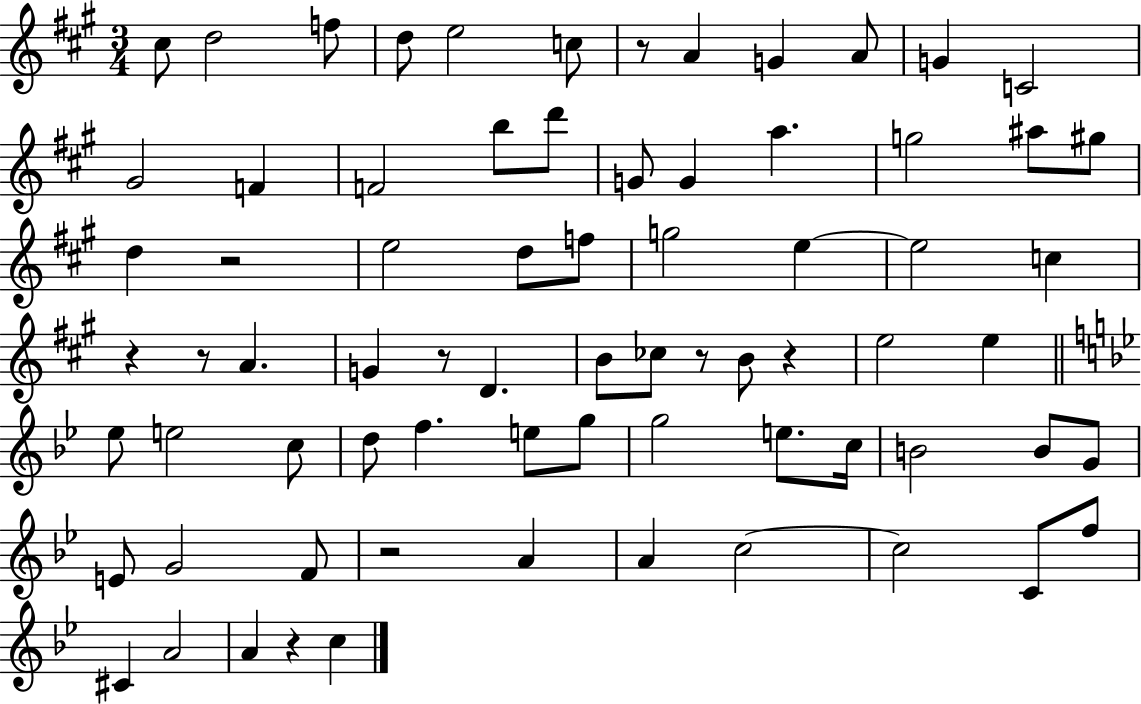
{
  \clef treble
  \numericTimeSignature
  \time 3/4
  \key a \major
  cis''8 d''2 f''8 | d''8 e''2 c''8 | r8 a'4 g'4 a'8 | g'4 c'2 | \break gis'2 f'4 | f'2 b''8 d'''8 | g'8 g'4 a''4. | g''2 ais''8 gis''8 | \break d''4 r2 | e''2 d''8 f''8 | g''2 e''4~ | e''2 c''4 | \break r4 r8 a'4. | g'4 r8 d'4. | b'8 ces''8 r8 b'8 r4 | e''2 e''4 | \break \bar "||" \break \key bes \major ees''8 e''2 c''8 | d''8 f''4. e''8 g''8 | g''2 e''8. c''16 | b'2 b'8 g'8 | \break e'8 g'2 f'8 | r2 a'4 | a'4 c''2~ | c''2 c'8 f''8 | \break cis'4 a'2 | a'4 r4 c''4 | \bar "|."
}